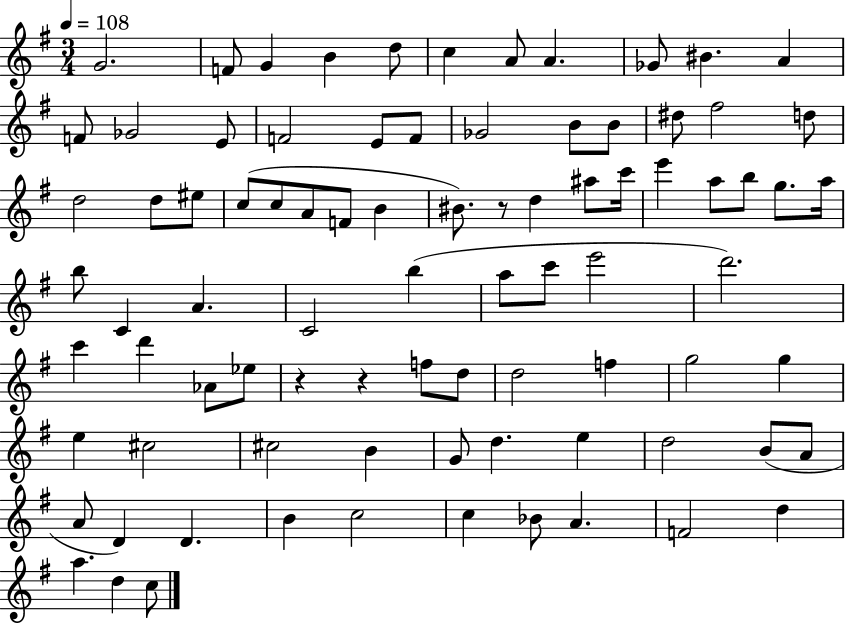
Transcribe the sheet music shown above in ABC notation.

X:1
T:
M:3/4
L:1/8
Q:1/4=108
K:G
G6 | =F G2 B2 d | c2 A A3 | _G ^B3 A2 |
=F _G4 E | =F4 E =F | _G4 B B | ^d f4 =d |
d4 d ^e | (c c A =F B2 | ^B3/2) z d2 ^a c'/2 | e'2 a b g3/2 a/2 |
b C2 A3 | C4 (b2 | a c' e'4 | d'6) |
c'2 d'2 _A _e | z2 z2 =f d | d4 =f2 | g4 g2 |
e2 ^c4 | ^c4 B2 | G d3 e2 | d4 (B A |
A D2) D3 | B2 c4 | c2 _B A3 | =F4 d2 |
a3 d2 c |]